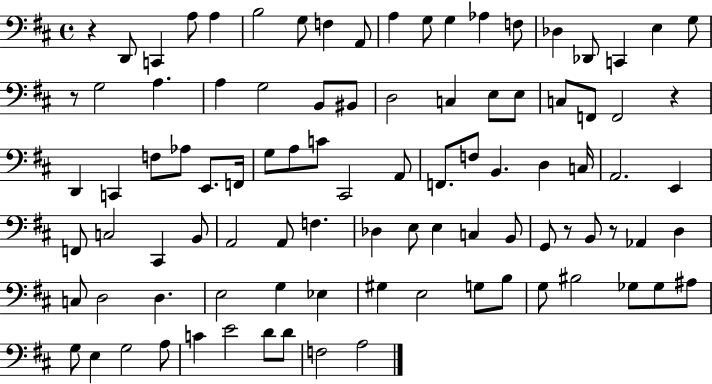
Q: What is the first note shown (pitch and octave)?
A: D2